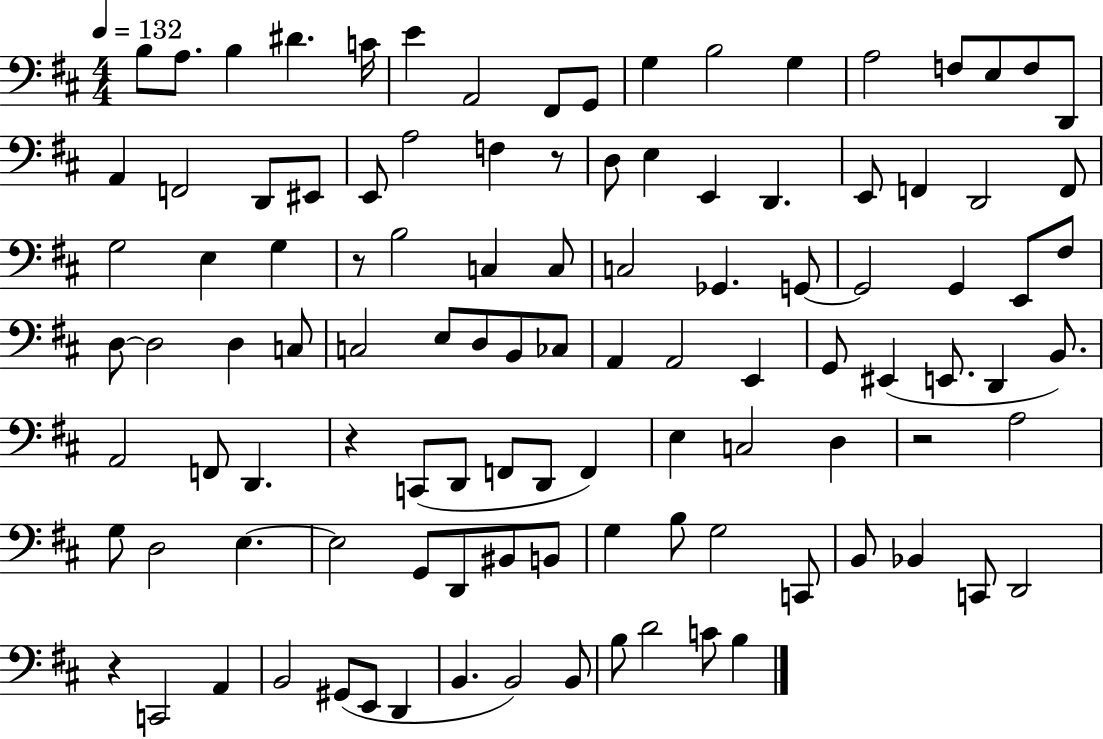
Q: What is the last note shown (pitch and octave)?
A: B3